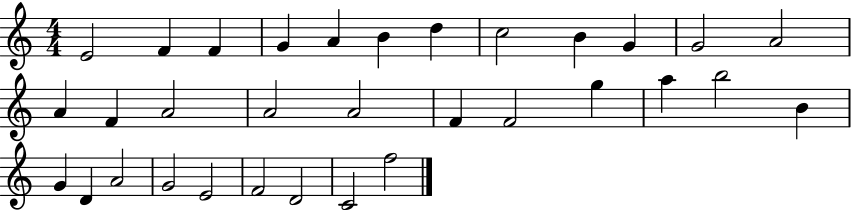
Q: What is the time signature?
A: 4/4